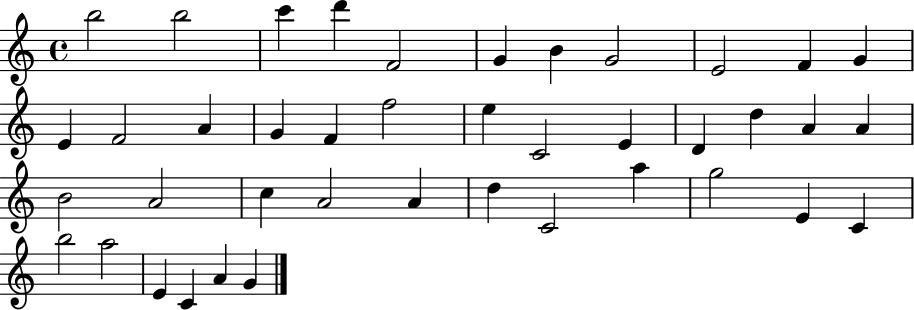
{
  \clef treble
  \time 4/4
  \defaultTimeSignature
  \key c \major
  b''2 b''2 | c'''4 d'''4 f'2 | g'4 b'4 g'2 | e'2 f'4 g'4 | \break e'4 f'2 a'4 | g'4 f'4 f''2 | e''4 c'2 e'4 | d'4 d''4 a'4 a'4 | \break b'2 a'2 | c''4 a'2 a'4 | d''4 c'2 a''4 | g''2 e'4 c'4 | \break b''2 a''2 | e'4 c'4 a'4 g'4 | \bar "|."
}